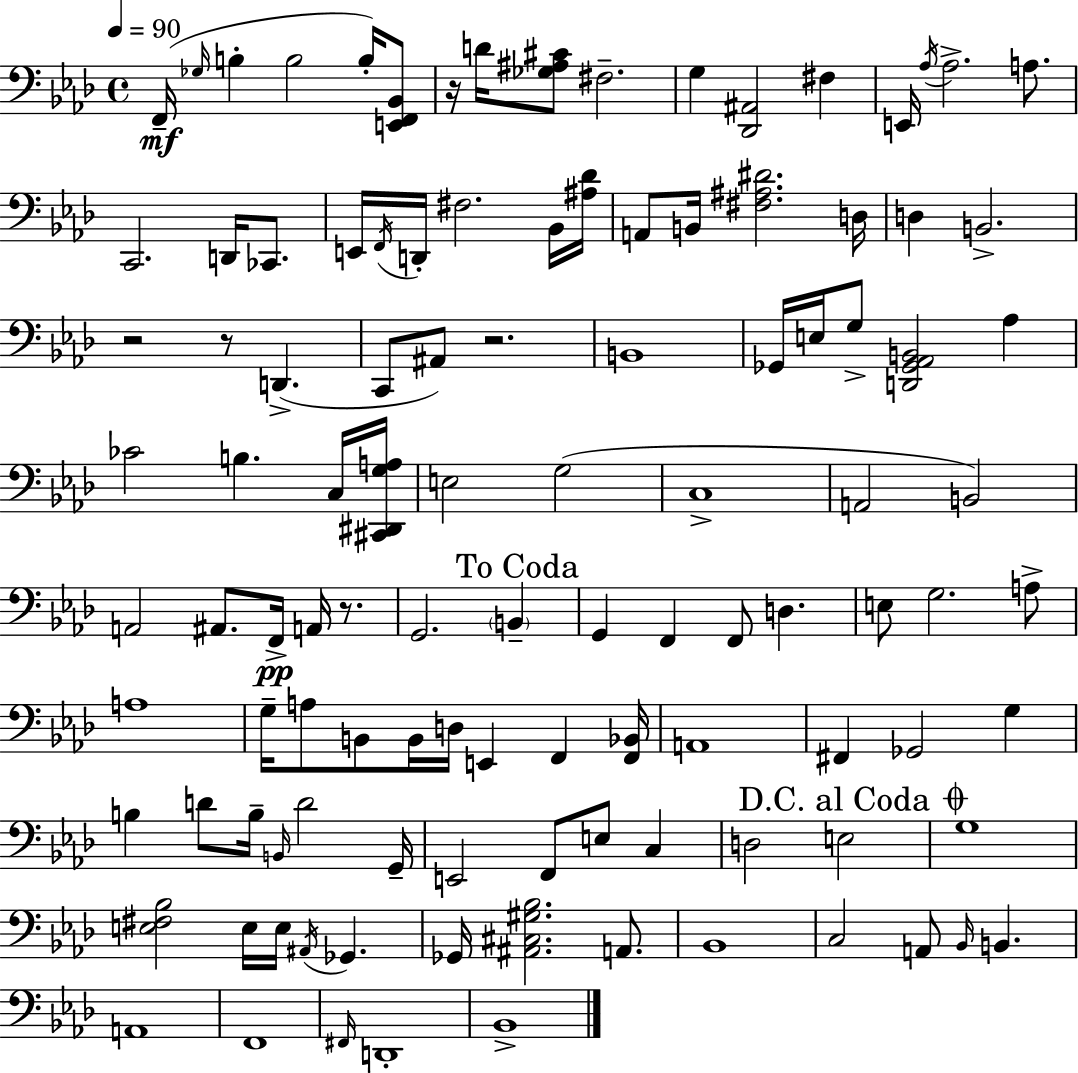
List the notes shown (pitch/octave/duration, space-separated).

F2/s {Gb3/s} B3/q B3/h B3/s [E2,F2,Bb2]/e R/s D4/s [Gb3,A#3,C#4]/e F#3/h. G3/q [Db2,A#2]/h F#3/q E2/s {Ab3/s} Ab3/h. A3/e. C2/h. D2/s Cb2/e. E2/s {F2/s} D2/s F#3/h. Bb2/s [A#3,Db4]/s A2/e B2/s [F#3,A#3,D#4]/h. D3/s D3/q B2/h. R/h R/e D2/q. C2/e A#2/e R/h. B2/w Gb2/s E3/s G3/e [D2,Gb2,Ab2,B2]/h Ab3/q Cb4/h B3/q. C3/s [C#2,D#2,G3,A3]/s E3/h G3/h C3/w A2/h B2/h A2/h A#2/e. F2/s A2/s R/e. G2/h. B2/q G2/q F2/q F2/e D3/q. E3/e G3/h. A3/e A3/w G3/s A3/e B2/e B2/s D3/s E2/q F2/q [F2,Bb2]/s A2/w F#2/q Gb2/h G3/q B3/q D4/e B3/s {B2/s} D4/h G2/s E2/h F2/e E3/e C3/q D3/h E3/h G3/w [E3,F#3,Bb3]/h E3/s E3/s {A#2/s} Gb2/q. Gb2/s [A#2,C#3,G#3,Bb3]/h. A2/e. Bb2/w C3/h A2/e {Bb2/s} B2/q. A2/w F2/w {F#2/s} D2/w Bb2/w